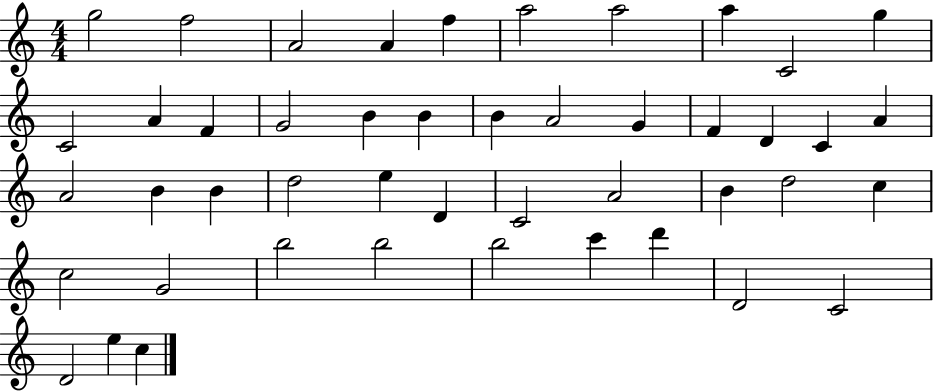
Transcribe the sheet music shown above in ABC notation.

X:1
T:
M:4/4
L:1/8
K:C
g4 f4 | A4 A2 f2 | a4 a4 | a2 C4 g2 |
C4 A2 F2 | G4 B2 B2 | B2 A4 G2 | F2 D2 C2 A2 |
A4 B2 B2 | d4 e2 D2 | C4 A4 | B2 d4 c2 |
c4 G4 | b4 b4 | b4 c'2 d'2 | D4 C4 |
D4 e2 c2 |]